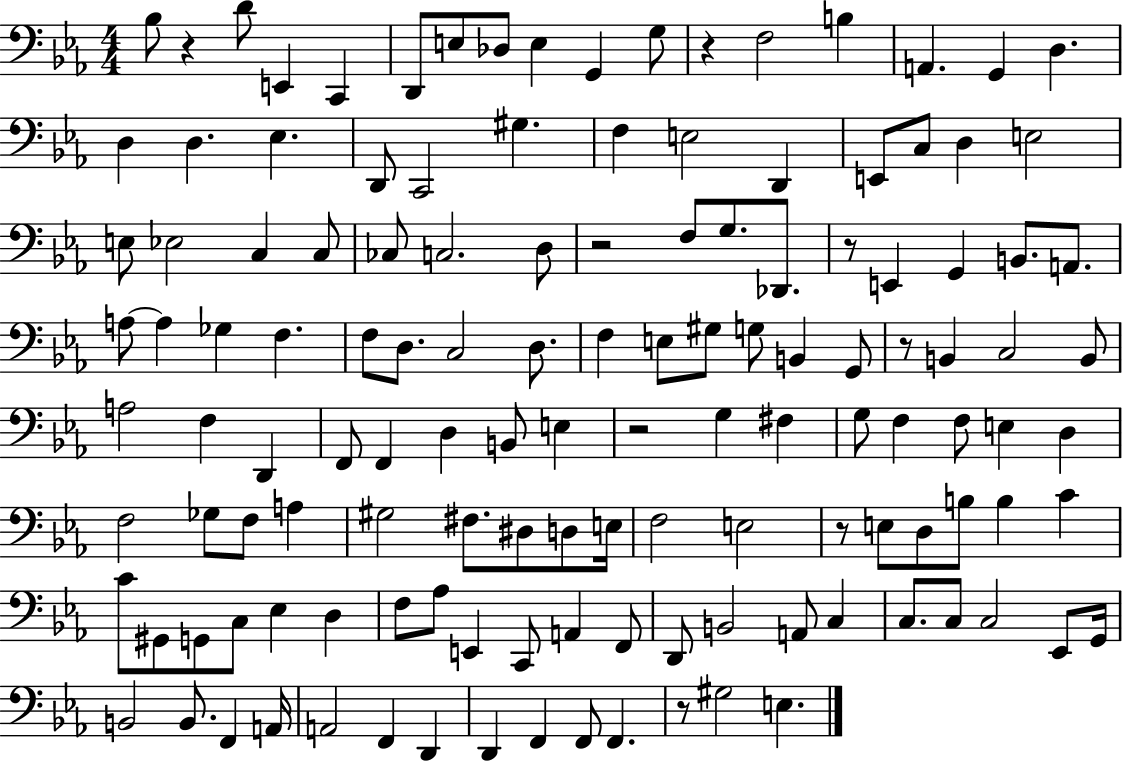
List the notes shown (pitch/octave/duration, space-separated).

Bb3/e R/q D4/e E2/q C2/q D2/e E3/e Db3/e E3/q G2/q G3/e R/q F3/h B3/q A2/q. G2/q D3/q. D3/q D3/q. Eb3/q. D2/e C2/h G#3/q. F3/q E3/h D2/q E2/e C3/e D3/q E3/h E3/e Eb3/h C3/q C3/e Cb3/e C3/h. D3/e R/h F3/e G3/e. Db2/e. R/e E2/q G2/q B2/e. A2/e. A3/e A3/q Gb3/q F3/q. F3/e D3/e. C3/h D3/e. F3/q E3/e G#3/e G3/e B2/q G2/e R/e B2/q C3/h B2/e A3/h F3/q D2/q F2/e F2/q D3/q B2/e E3/q R/h G3/q F#3/q G3/e F3/q F3/e E3/q D3/q F3/h Gb3/e F3/e A3/q G#3/h F#3/e. D#3/e D3/e E3/s F3/h E3/h R/e E3/e D3/e B3/e B3/q C4/q C4/e G#2/e G2/e C3/e Eb3/q D3/q F3/e Ab3/e E2/q C2/e A2/q F2/e D2/e B2/h A2/e C3/q C3/e. C3/e C3/h Eb2/e G2/s B2/h B2/e. F2/q A2/s A2/h F2/q D2/q D2/q F2/q F2/e F2/q. R/e G#3/h E3/q.